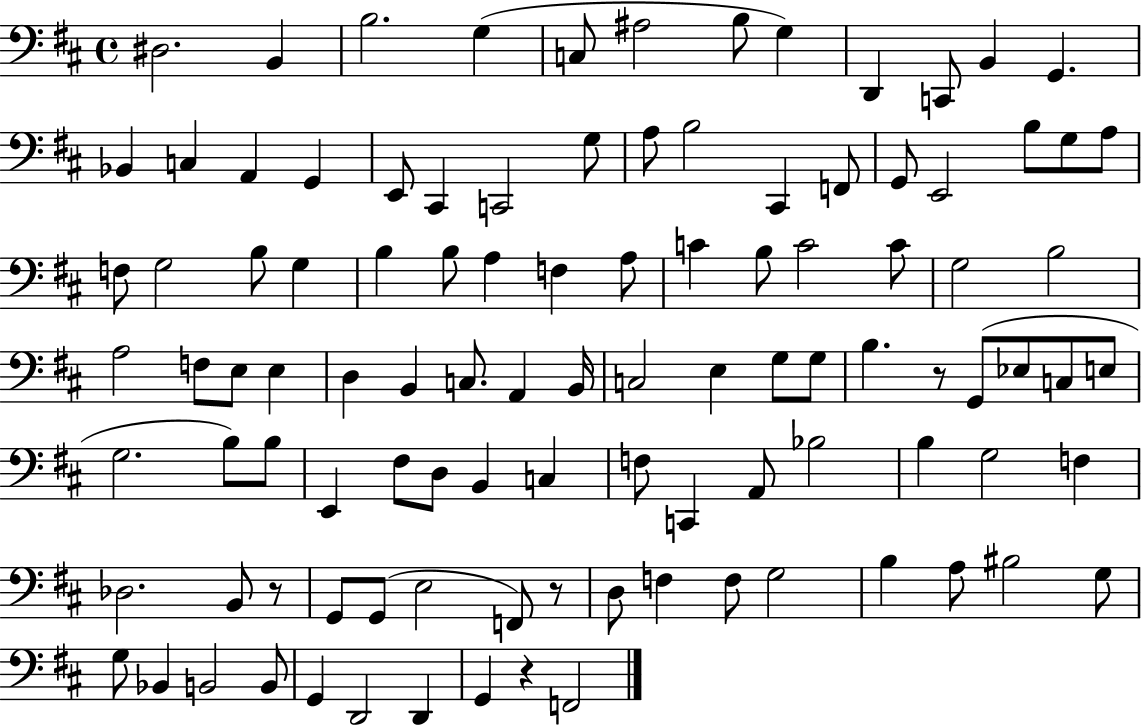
{
  \clef bass
  \time 4/4
  \defaultTimeSignature
  \key d \major
  dis2. b,4 | b2. g4( | c8 ais2 b8 g4) | d,4 c,8 b,4 g,4. | \break bes,4 c4 a,4 g,4 | e,8 cis,4 c,2 g8 | a8 b2 cis,4 f,8 | g,8 e,2 b8 g8 a8 | \break f8 g2 b8 g4 | b4 b8 a4 f4 a8 | c'4 b8 c'2 c'8 | g2 b2 | \break a2 f8 e8 e4 | d4 b,4 c8. a,4 b,16 | c2 e4 g8 g8 | b4. r8 g,8( ees8 c8 e8 | \break g2. b8) b8 | e,4 fis8 d8 b,4 c4 | f8 c,4 a,8 bes2 | b4 g2 f4 | \break des2. b,8 r8 | g,8 g,8( e2 f,8) r8 | d8 f4 f8 g2 | b4 a8 bis2 g8 | \break g8 bes,4 b,2 b,8 | g,4 d,2 d,4 | g,4 r4 f,2 | \bar "|."
}